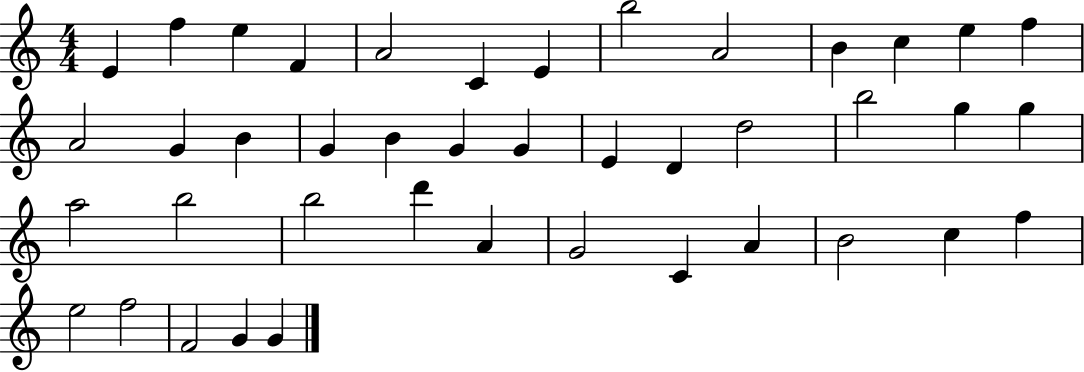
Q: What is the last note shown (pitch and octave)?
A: G4